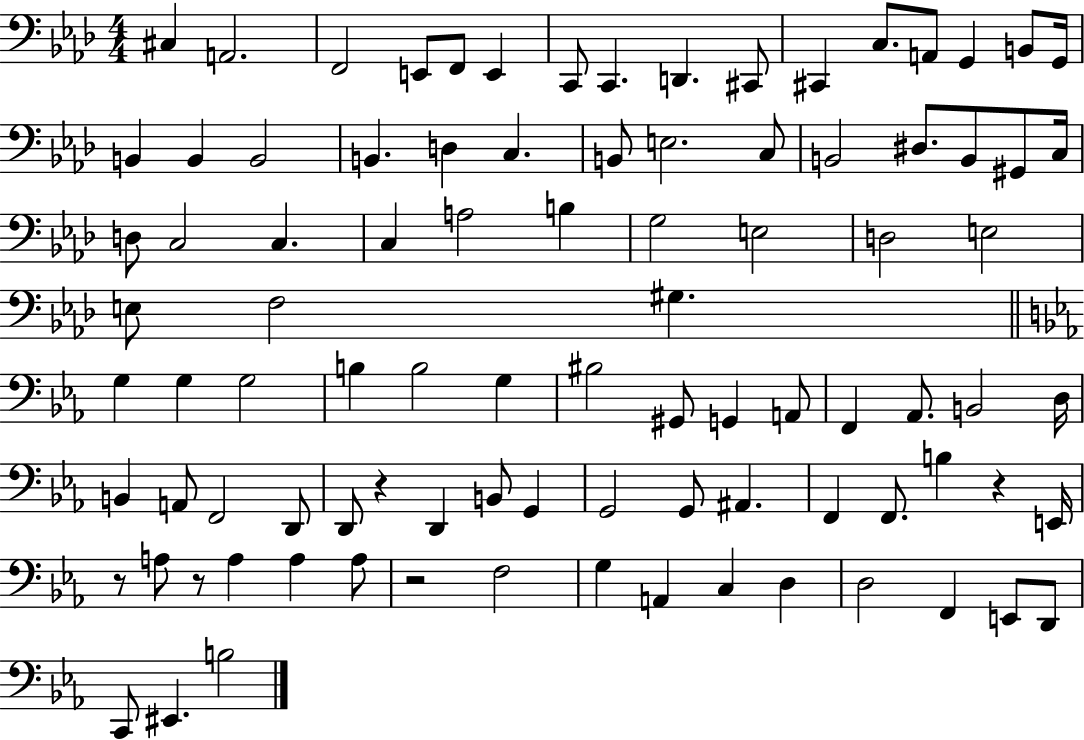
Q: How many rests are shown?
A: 5